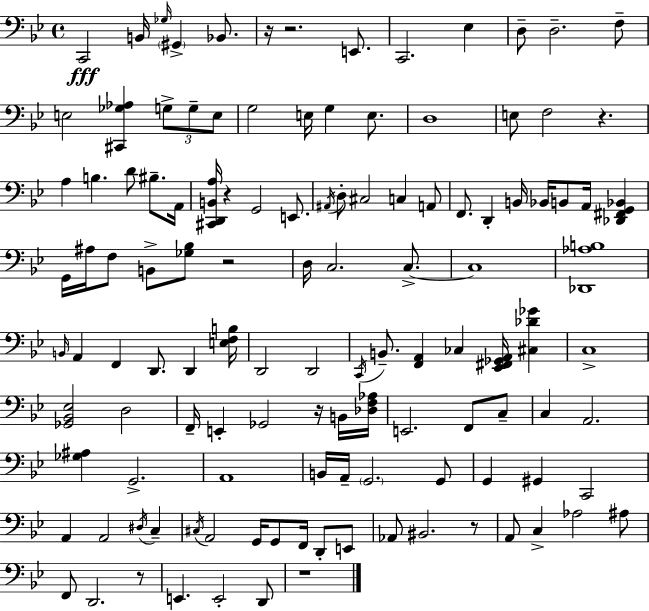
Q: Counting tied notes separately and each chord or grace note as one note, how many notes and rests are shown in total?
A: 121